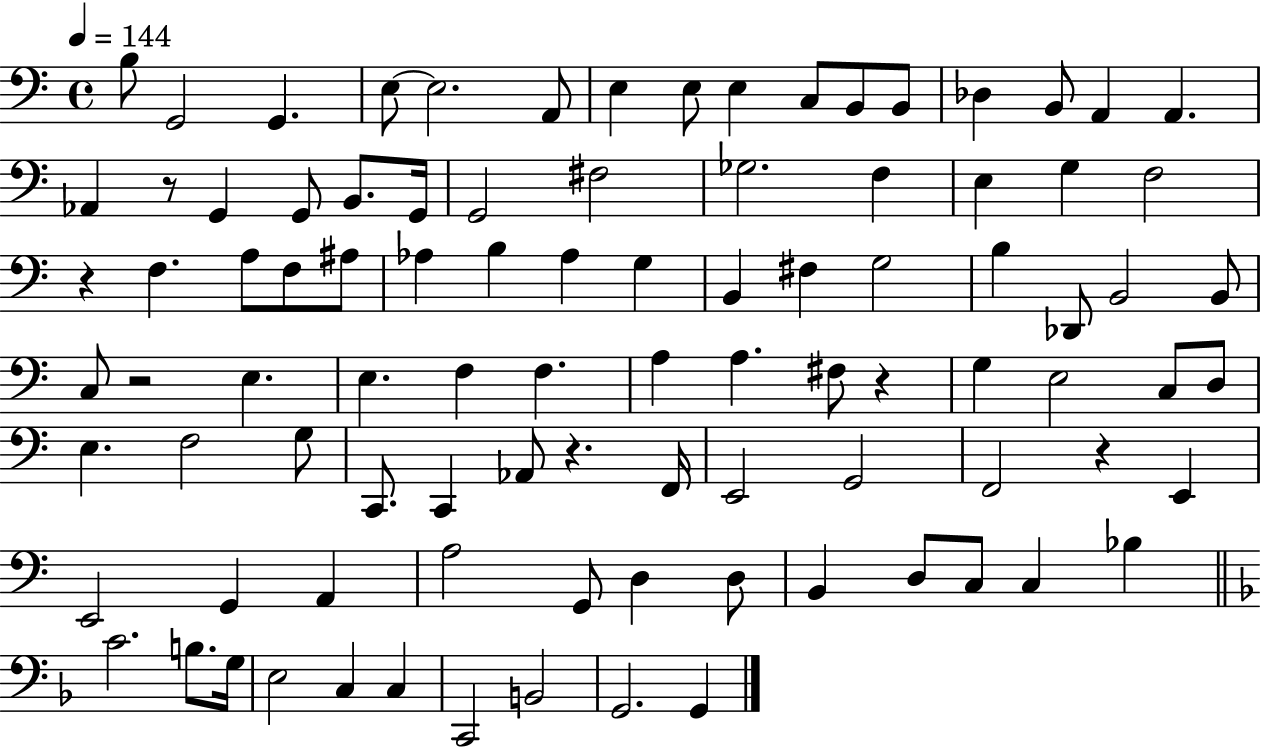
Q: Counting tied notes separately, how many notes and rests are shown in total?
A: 94